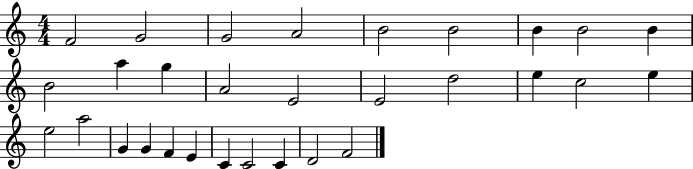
{
  \clef treble
  \numericTimeSignature
  \time 4/4
  \key c \major
  f'2 g'2 | g'2 a'2 | b'2 b'2 | b'4 b'2 b'4 | \break b'2 a''4 g''4 | a'2 e'2 | e'2 d''2 | e''4 c''2 e''4 | \break e''2 a''2 | g'4 g'4 f'4 e'4 | c'4 c'2 c'4 | d'2 f'2 | \break \bar "|."
}